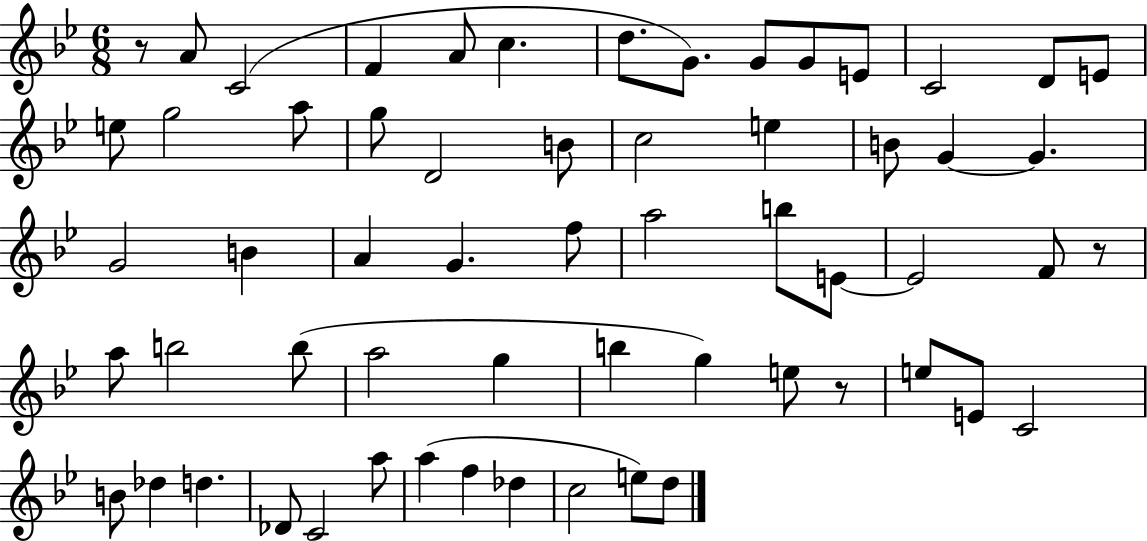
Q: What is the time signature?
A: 6/8